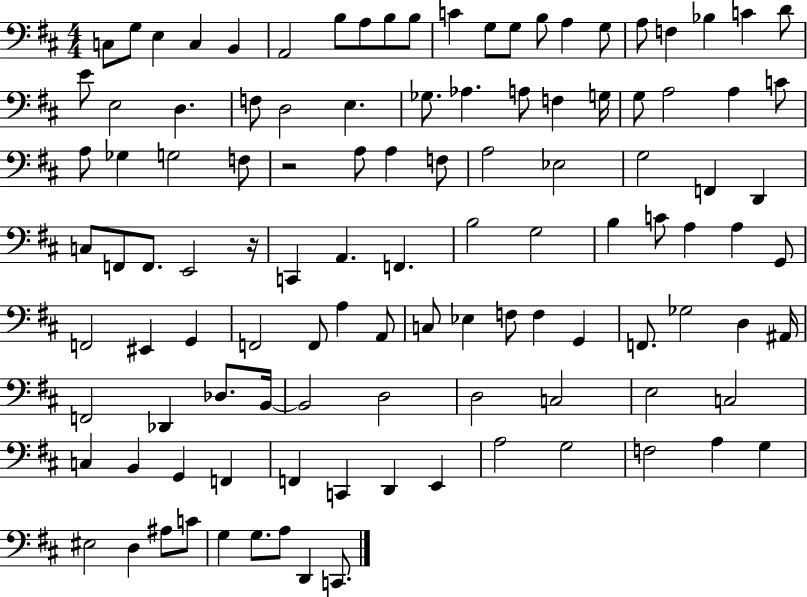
C3/e G3/e E3/q C3/q B2/q A2/h B3/e A3/e B3/e B3/e C4/q G3/e G3/e B3/e A3/q G3/e A3/e F3/q Bb3/q C4/q D4/e E4/e E3/h D3/q. F3/e D3/h E3/q. Gb3/e. Ab3/q. A3/e F3/q G3/s G3/e A3/h A3/q C4/e A3/e Gb3/q G3/h F3/e R/h A3/e A3/q F3/e A3/h Eb3/h G3/h F2/q D2/q C3/e F2/e F2/e. E2/h R/s C2/q A2/q. F2/q. B3/h G3/h B3/q C4/e A3/q A3/q G2/e F2/h E#2/q G2/q F2/h F2/e A3/q A2/e C3/e Eb3/q F3/e F3/q G2/q F2/e. Gb3/h D3/q A#2/s F2/h Db2/q Db3/e. B2/s B2/h D3/h D3/h C3/h E3/h C3/h C3/q B2/q G2/q F2/q F2/q C2/q D2/q E2/q A3/h G3/h F3/h A3/q G3/q E#3/h D3/q A#3/e C4/e G3/q G3/e. A3/e D2/q C2/e.